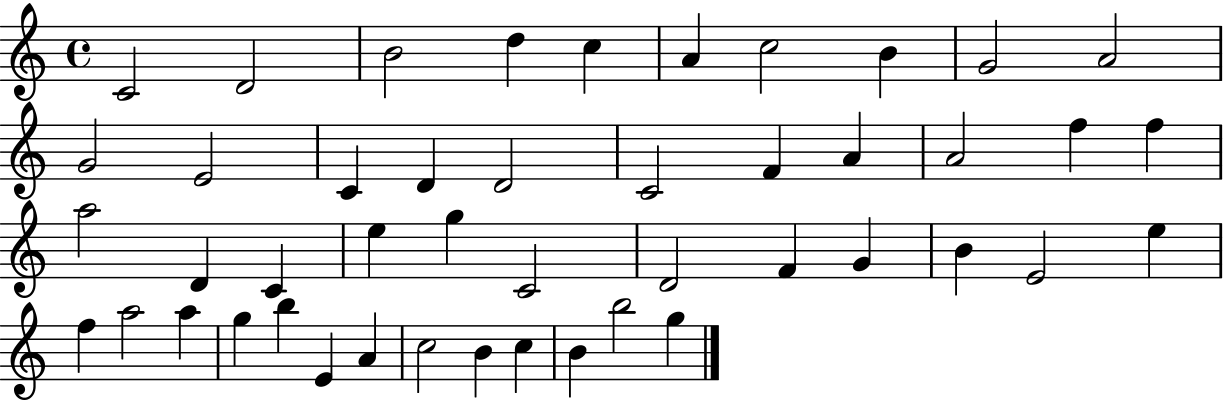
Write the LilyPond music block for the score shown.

{
  \clef treble
  \time 4/4
  \defaultTimeSignature
  \key c \major
  c'2 d'2 | b'2 d''4 c''4 | a'4 c''2 b'4 | g'2 a'2 | \break g'2 e'2 | c'4 d'4 d'2 | c'2 f'4 a'4 | a'2 f''4 f''4 | \break a''2 d'4 c'4 | e''4 g''4 c'2 | d'2 f'4 g'4 | b'4 e'2 e''4 | \break f''4 a''2 a''4 | g''4 b''4 e'4 a'4 | c''2 b'4 c''4 | b'4 b''2 g''4 | \break \bar "|."
}